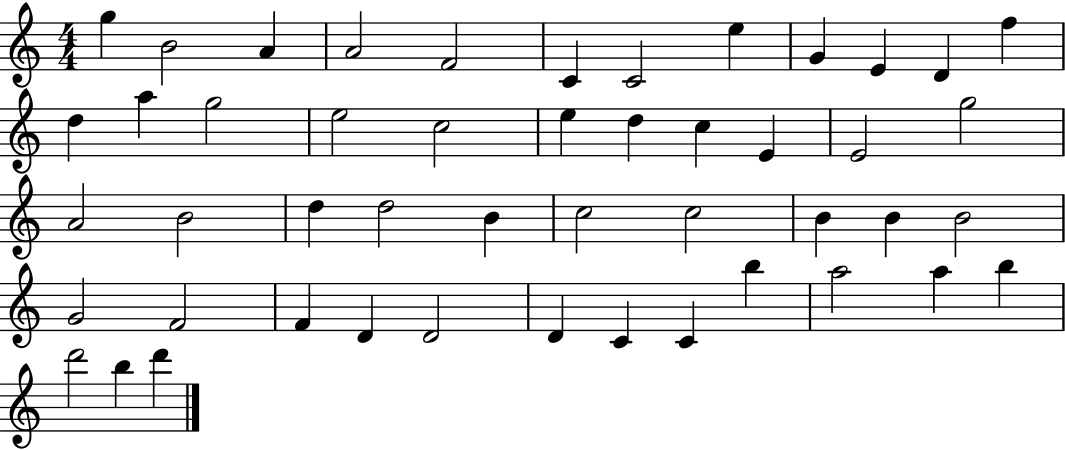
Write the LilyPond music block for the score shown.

{
  \clef treble
  \numericTimeSignature
  \time 4/4
  \key c \major
  g''4 b'2 a'4 | a'2 f'2 | c'4 c'2 e''4 | g'4 e'4 d'4 f''4 | \break d''4 a''4 g''2 | e''2 c''2 | e''4 d''4 c''4 e'4 | e'2 g''2 | \break a'2 b'2 | d''4 d''2 b'4 | c''2 c''2 | b'4 b'4 b'2 | \break g'2 f'2 | f'4 d'4 d'2 | d'4 c'4 c'4 b''4 | a''2 a''4 b''4 | \break d'''2 b''4 d'''4 | \bar "|."
}